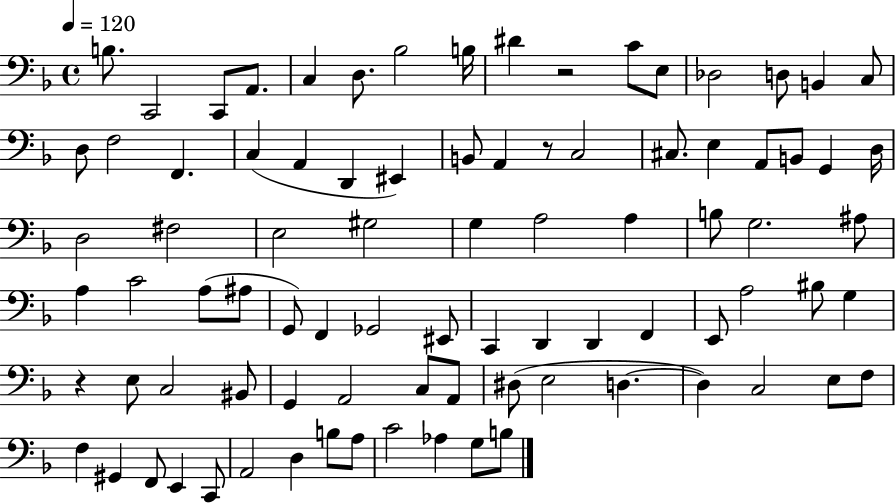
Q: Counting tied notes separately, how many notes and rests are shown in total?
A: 87